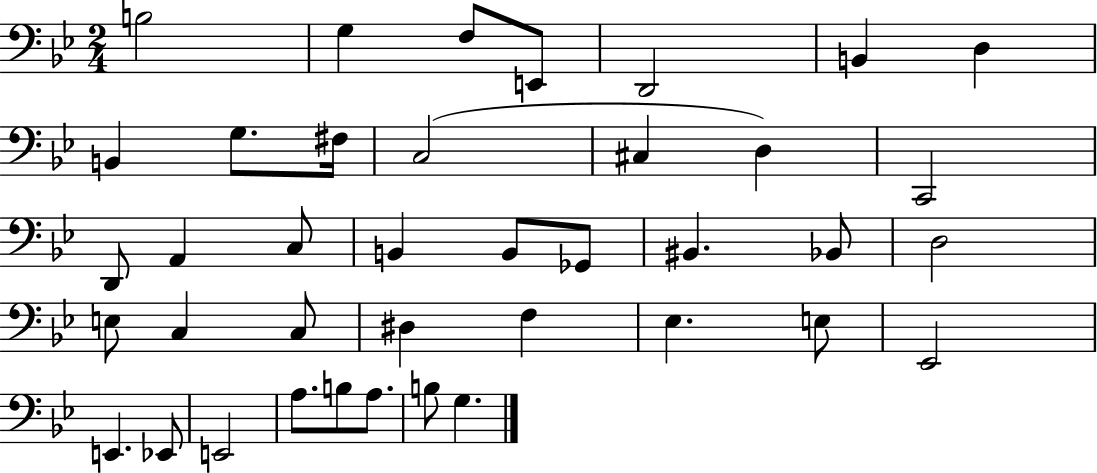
X:1
T:
M:2/4
L:1/8
K:Bb clef=bass
=B,4 | G,2 F, =E,, | D,,4 | =B,,2 D,2 |
=B,,2 G,3/2 ^F,/2 | (C,4 | ^C,2 D,2) | C,,4 |
D,, A,,2 C, | =B,,2 =B,, _G,, | ^B,,3 _B,, | D,4 |
=E, C,2 C, | ^D,2 F,2 | E,3 =E, | E,,4 |
=E,,3 _E,, | =E,,4 | A,3/2 =B, A,3/2 | =B, G,3 |]